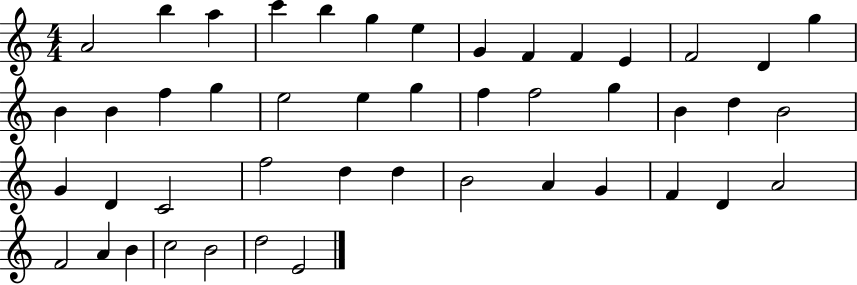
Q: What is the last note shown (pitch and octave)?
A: E4